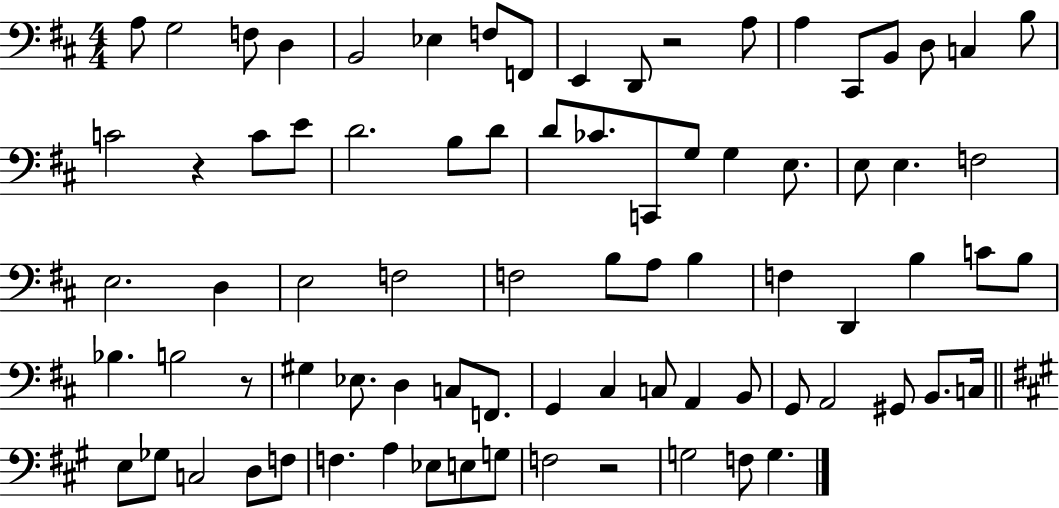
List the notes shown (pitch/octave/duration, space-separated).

A3/e G3/h F3/e D3/q B2/h Eb3/q F3/e F2/e E2/q D2/e R/h A3/e A3/q C#2/e B2/e D3/e C3/q B3/e C4/h R/q C4/e E4/e D4/h. B3/e D4/e D4/e Cb4/e. C2/e G3/e G3/q E3/e. E3/e E3/q. F3/h E3/h. D3/q E3/h F3/h F3/h B3/e A3/e B3/q F3/q D2/q B3/q C4/e B3/e Bb3/q. B3/h R/e G#3/q Eb3/e. D3/q C3/e F2/e. G2/q C#3/q C3/e A2/q B2/e G2/e A2/h G#2/e B2/e. C3/s E3/e Gb3/e C3/h D3/e F3/e F3/q. A3/q Eb3/e E3/e G3/e F3/h R/h G3/h F3/e G3/q.